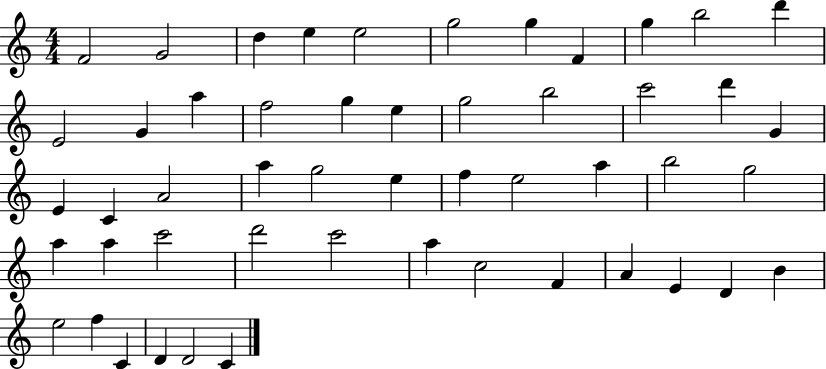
{
  \clef treble
  \numericTimeSignature
  \time 4/4
  \key c \major
  f'2 g'2 | d''4 e''4 e''2 | g''2 g''4 f'4 | g''4 b''2 d'''4 | \break e'2 g'4 a''4 | f''2 g''4 e''4 | g''2 b''2 | c'''2 d'''4 g'4 | \break e'4 c'4 a'2 | a''4 g''2 e''4 | f''4 e''2 a''4 | b''2 g''2 | \break a''4 a''4 c'''2 | d'''2 c'''2 | a''4 c''2 f'4 | a'4 e'4 d'4 b'4 | \break e''2 f''4 c'4 | d'4 d'2 c'4 | \bar "|."
}